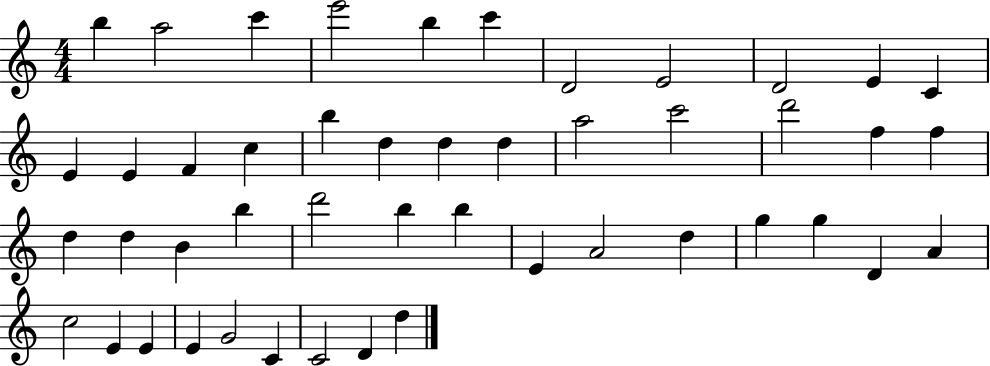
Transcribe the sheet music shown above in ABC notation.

X:1
T:
M:4/4
L:1/8
K:C
b2 a4 c'2 | e'4 b2 c'2 | D4 E4 | D4 E2 C2 |
E2 E2 F2 c2 | b2 d2 d2 d2 | a4 c'4 | d'4 f2 f2 |
d2 d2 B2 b2 | d'4 b2 b2 | E2 A4 d2 | g2 g2 D2 A2 |
c4 E2 E2 | E2 G4 C2 | C4 D2 d2 |]